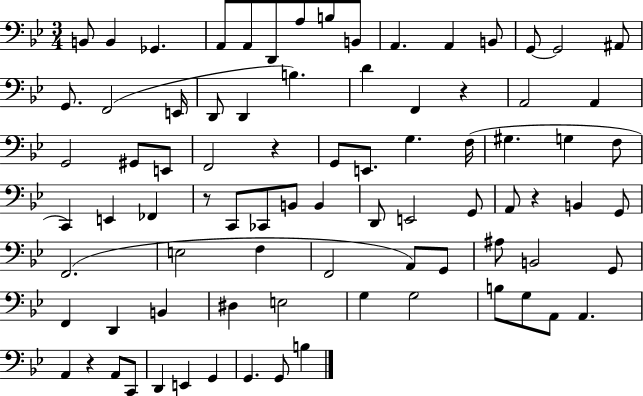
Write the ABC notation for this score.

X:1
T:
M:3/4
L:1/8
K:Bb clef=bass
=B,, =B,,2 _G,,3 | A,, A,, D,, A, =B, =B,, | A,,3 A,,2 =B,, | G,,- G,,4 ^A,, |
G,,3/2 (F,,4 =E,,/2 | D,, D,,2 =B,3) | D2 F,,2 z2 | A,,4 A,,2 |
G,,4 ^G,, =E,, | F,,4 z2 | G,, =E,,3/2 G,3 (F,/2 | ^G,3 =G,2 F, |
C,,2) =E,,2 _F,,2 | z C,, _C,, =B,, =B,,2 | D,, =E,,4 G,, | A,, z2 =B,,2 G,, |
(F,,6 | =E,4 F,2 | F,,4 A,,) G,, | ^A, =B,,4 G,, |
F,,2 D,,2 =B,,2 | ^D,2 =E,4 | G,2 G,4 | =B, G, A,, A,,3 |
A,,2 z2 A,, C,, | D,,2 =E,,2 G,,2 | G,,3 G,, =B,2 |]